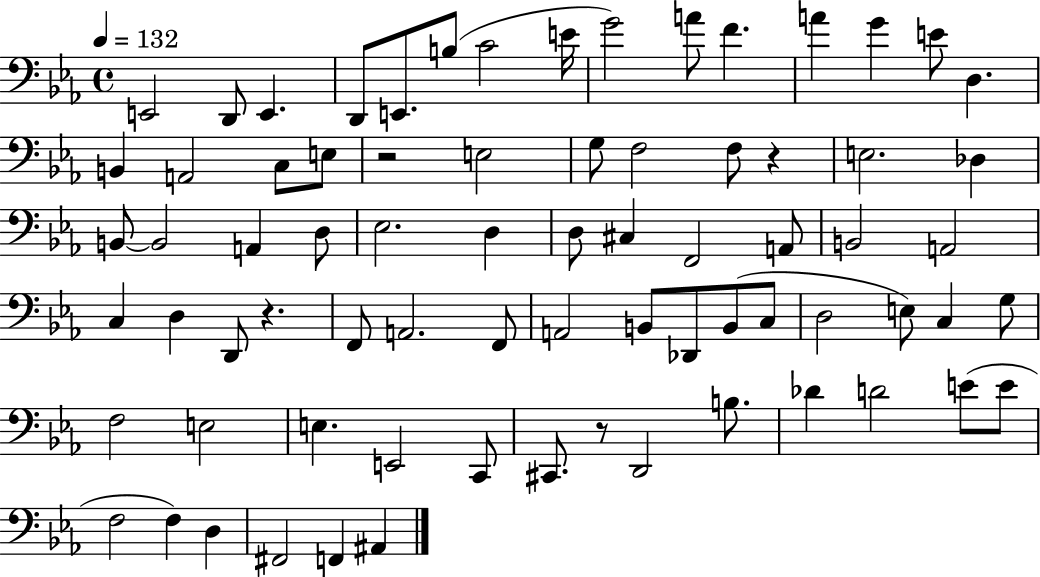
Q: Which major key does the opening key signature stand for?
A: Eb major